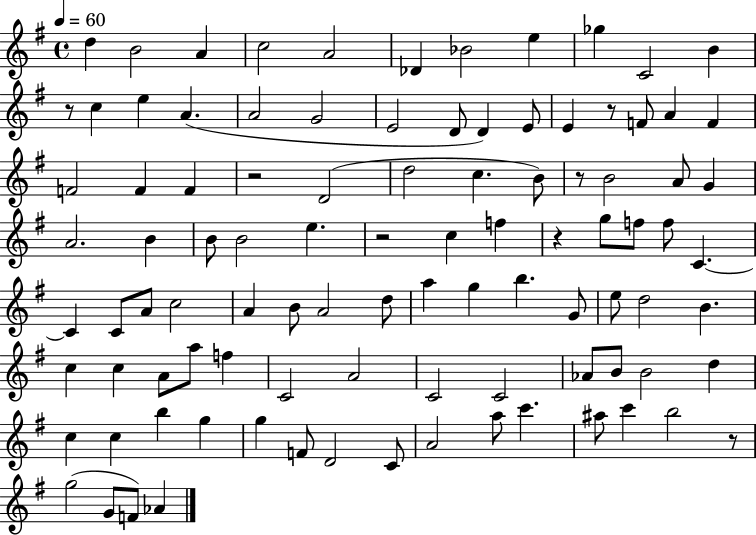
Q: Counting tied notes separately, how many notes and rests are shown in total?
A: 98